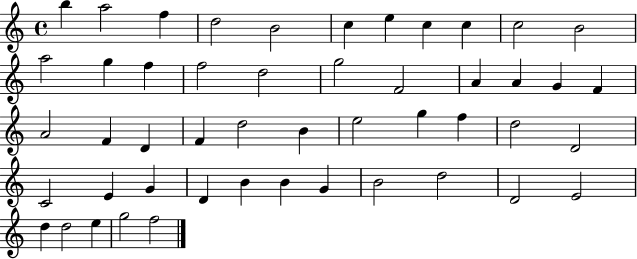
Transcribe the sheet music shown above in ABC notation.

X:1
T:
M:C
L:1/8
K:C
b2 a4 f2 | d4 B4 | c2 e2 c2 c2 | c4 B4 |
a4 g2 f2 | f4 d4 | g4 F4 | A2 A2 G2 F2 |
A4 F2 D2 | F2 d4 B2 | e4 g2 f2 | d4 D4 |
C4 E2 G2 | D2 B2 B2 G2 | B4 d4 | D4 E4 |
d2 d4 e2 | g4 f4 |]